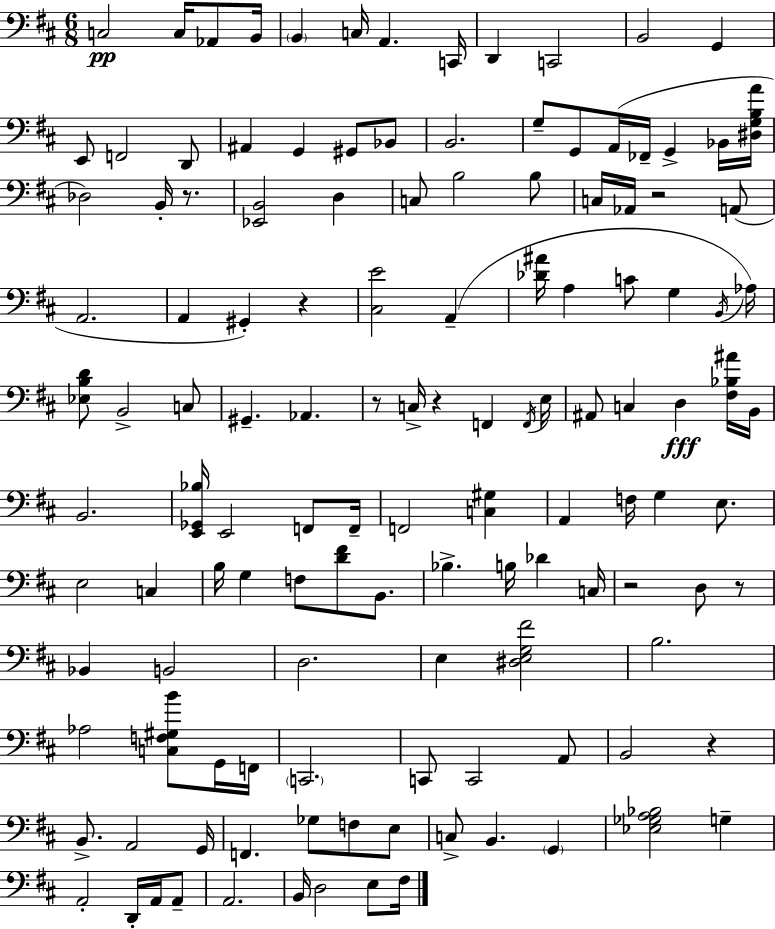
X:1
T:
M:6/8
L:1/8
K:D clef=bass
!pp!=C,4 =C,/2 _A,, B,,/2 | B,,2 =C,/2 A,,3 =C,,/2 | D,,2 =C,,4 | B,,4 G,,2 |
E,, =F,,4 D,, | ^A,,2 G,,2 ^G,, _B,, | B,,6 | !tenuto!G, G,, (A,,/2 !tenuto!_F,,/2 !accent!G,,2 _B,,/2 [^D,G,=B,A]/2 |
_D,4) .B,,/2 z3/2 | [_E,,B,,]4 D,2 | =C, B,4 B, | =C,/2 _A,,/2 z4 (=A,, |
A,,6 | A,,2 .^G,,2) z2 | [C,E]4 (!tenuto!A,,2 | [_D^A]/2 =A,2 =C G,2 {/B,,/2} _A,/2) |
[_E,B,D] !accent!B,,4 =C, | !tenuto!^G,,3 _A,,3 | z !accent!=C,/2 z2 =F,,2 {/=F,,/2} E,/2 | ^A,, =C,2 !fff!D,2 [F,_B,^A]/2 =B,,/2 |
B,,6 | [E,,_G,,_B,]/2 E,,4 =F,, !tenuto!=F,,/2 | =F,,4 [=C,^G,]2 | A,,2 =F,/2 G,2 E,3/2 |
E,4 =C,2 | B,/2 G,2 =F, [D^F] B,,3/2 | !accent!_B,3 =B,/2 _D2 =C,/2 | z4 D, z |
_B,,2 =B,,4 | D,6 | E,2 [^D,E,G,F]4 | B,6 |
_A,4 [=C,=F,^G,B] =G,,/2 =F,,/2 | =C,,6 | =C,, =C,,4 A,, | B,,4 z2 |
!accent!B,,3/2 A,,4 G,,/2 | =F,,3 _G, =F, E, | !accent!=C, B,,3 G,,2 | [_E,_G,A,_B,]4 !tenuto!=G,2 |
.A,,4 .D,,/2 A,,/2 !tenuto!A,, | A,,6 | B,,/2 D,4 E, F,/2 |]